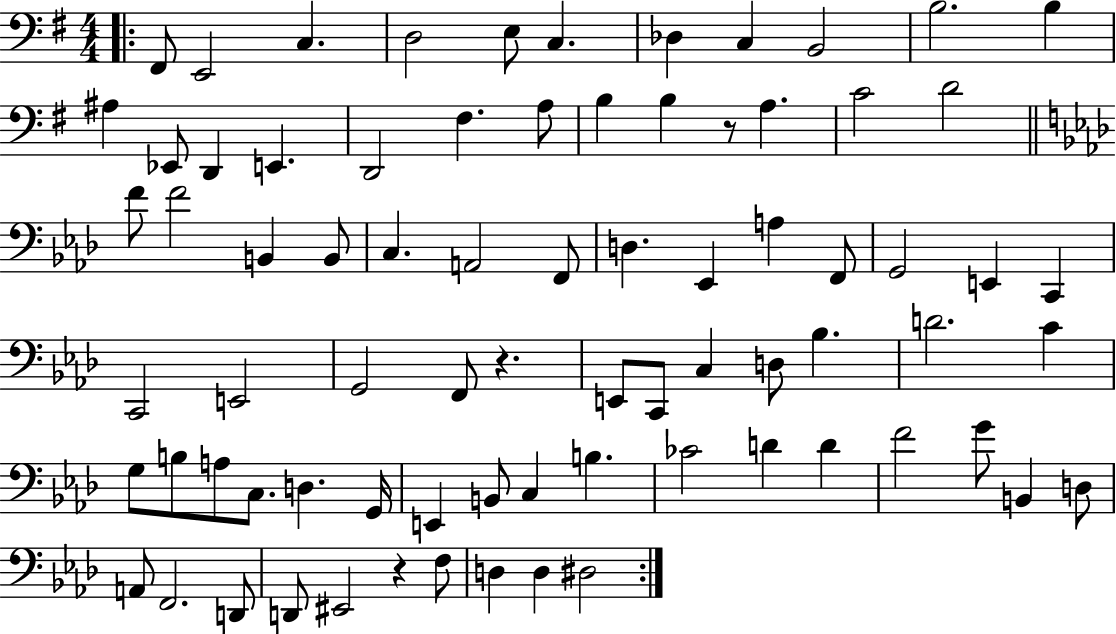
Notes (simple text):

F#2/e E2/h C3/q. D3/h E3/e C3/q. Db3/q C3/q B2/h B3/h. B3/q A#3/q Eb2/e D2/q E2/q. D2/h F#3/q. A3/e B3/q B3/q R/e A3/q. C4/h D4/h F4/e F4/h B2/q B2/e C3/q. A2/h F2/e D3/q. Eb2/q A3/q F2/e G2/h E2/q C2/q C2/h E2/h G2/h F2/e R/q. E2/e C2/e C3/q D3/e Bb3/q. D4/h. C4/q G3/e B3/e A3/e C3/e. D3/q. G2/s E2/q B2/e C3/q B3/q. Cb4/h D4/q D4/q F4/h G4/e B2/q D3/e A2/e F2/h. D2/e D2/e E#2/h R/q F3/e D3/q D3/q D#3/h